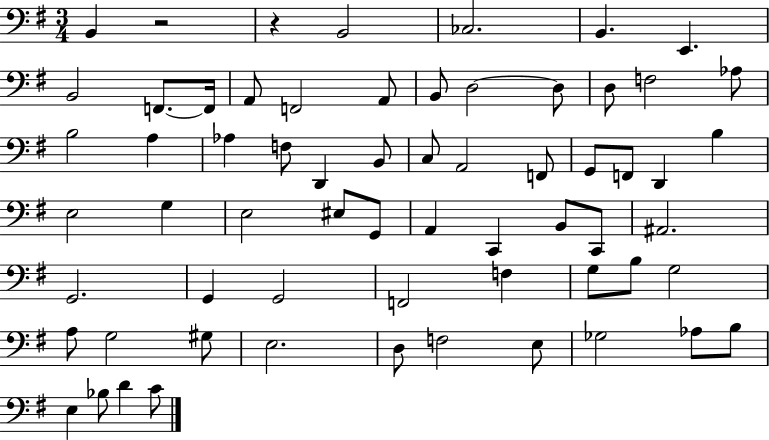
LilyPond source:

{
  \clef bass
  \numericTimeSignature
  \time 3/4
  \key g \major
  b,4 r2 | r4 b,2 | ces2. | b,4. e,4. | \break b,2 f,8.~ f,16 | a,8 f,2 a,8 | b,8 d2~ d8 | d8 f2 aes8 | \break b2 a4 | aes4 f8 d,4 b,8 | c8 a,2 f,8 | g,8 f,8 d,4 b4 | \break e2 g4 | e2 eis8 g,8 | a,4 c,4 b,8 c,8 | ais,2. | \break g,2. | g,4 g,2 | f,2 f4 | g8 b8 g2 | \break a8 g2 gis8 | e2. | d8 f2 e8 | ges2 aes8 b8 | \break e4 bes8 d'4 c'8 | \bar "|."
}